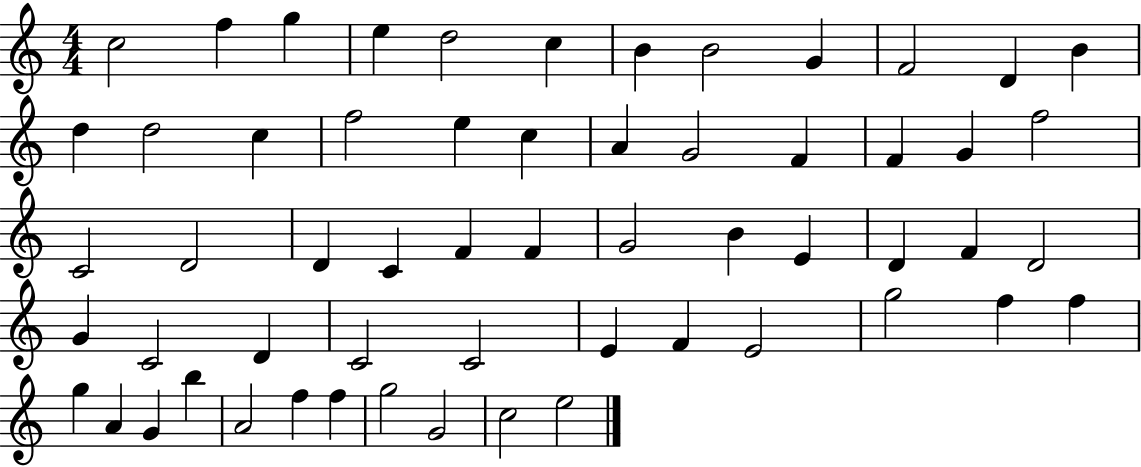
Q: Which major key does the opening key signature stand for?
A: C major